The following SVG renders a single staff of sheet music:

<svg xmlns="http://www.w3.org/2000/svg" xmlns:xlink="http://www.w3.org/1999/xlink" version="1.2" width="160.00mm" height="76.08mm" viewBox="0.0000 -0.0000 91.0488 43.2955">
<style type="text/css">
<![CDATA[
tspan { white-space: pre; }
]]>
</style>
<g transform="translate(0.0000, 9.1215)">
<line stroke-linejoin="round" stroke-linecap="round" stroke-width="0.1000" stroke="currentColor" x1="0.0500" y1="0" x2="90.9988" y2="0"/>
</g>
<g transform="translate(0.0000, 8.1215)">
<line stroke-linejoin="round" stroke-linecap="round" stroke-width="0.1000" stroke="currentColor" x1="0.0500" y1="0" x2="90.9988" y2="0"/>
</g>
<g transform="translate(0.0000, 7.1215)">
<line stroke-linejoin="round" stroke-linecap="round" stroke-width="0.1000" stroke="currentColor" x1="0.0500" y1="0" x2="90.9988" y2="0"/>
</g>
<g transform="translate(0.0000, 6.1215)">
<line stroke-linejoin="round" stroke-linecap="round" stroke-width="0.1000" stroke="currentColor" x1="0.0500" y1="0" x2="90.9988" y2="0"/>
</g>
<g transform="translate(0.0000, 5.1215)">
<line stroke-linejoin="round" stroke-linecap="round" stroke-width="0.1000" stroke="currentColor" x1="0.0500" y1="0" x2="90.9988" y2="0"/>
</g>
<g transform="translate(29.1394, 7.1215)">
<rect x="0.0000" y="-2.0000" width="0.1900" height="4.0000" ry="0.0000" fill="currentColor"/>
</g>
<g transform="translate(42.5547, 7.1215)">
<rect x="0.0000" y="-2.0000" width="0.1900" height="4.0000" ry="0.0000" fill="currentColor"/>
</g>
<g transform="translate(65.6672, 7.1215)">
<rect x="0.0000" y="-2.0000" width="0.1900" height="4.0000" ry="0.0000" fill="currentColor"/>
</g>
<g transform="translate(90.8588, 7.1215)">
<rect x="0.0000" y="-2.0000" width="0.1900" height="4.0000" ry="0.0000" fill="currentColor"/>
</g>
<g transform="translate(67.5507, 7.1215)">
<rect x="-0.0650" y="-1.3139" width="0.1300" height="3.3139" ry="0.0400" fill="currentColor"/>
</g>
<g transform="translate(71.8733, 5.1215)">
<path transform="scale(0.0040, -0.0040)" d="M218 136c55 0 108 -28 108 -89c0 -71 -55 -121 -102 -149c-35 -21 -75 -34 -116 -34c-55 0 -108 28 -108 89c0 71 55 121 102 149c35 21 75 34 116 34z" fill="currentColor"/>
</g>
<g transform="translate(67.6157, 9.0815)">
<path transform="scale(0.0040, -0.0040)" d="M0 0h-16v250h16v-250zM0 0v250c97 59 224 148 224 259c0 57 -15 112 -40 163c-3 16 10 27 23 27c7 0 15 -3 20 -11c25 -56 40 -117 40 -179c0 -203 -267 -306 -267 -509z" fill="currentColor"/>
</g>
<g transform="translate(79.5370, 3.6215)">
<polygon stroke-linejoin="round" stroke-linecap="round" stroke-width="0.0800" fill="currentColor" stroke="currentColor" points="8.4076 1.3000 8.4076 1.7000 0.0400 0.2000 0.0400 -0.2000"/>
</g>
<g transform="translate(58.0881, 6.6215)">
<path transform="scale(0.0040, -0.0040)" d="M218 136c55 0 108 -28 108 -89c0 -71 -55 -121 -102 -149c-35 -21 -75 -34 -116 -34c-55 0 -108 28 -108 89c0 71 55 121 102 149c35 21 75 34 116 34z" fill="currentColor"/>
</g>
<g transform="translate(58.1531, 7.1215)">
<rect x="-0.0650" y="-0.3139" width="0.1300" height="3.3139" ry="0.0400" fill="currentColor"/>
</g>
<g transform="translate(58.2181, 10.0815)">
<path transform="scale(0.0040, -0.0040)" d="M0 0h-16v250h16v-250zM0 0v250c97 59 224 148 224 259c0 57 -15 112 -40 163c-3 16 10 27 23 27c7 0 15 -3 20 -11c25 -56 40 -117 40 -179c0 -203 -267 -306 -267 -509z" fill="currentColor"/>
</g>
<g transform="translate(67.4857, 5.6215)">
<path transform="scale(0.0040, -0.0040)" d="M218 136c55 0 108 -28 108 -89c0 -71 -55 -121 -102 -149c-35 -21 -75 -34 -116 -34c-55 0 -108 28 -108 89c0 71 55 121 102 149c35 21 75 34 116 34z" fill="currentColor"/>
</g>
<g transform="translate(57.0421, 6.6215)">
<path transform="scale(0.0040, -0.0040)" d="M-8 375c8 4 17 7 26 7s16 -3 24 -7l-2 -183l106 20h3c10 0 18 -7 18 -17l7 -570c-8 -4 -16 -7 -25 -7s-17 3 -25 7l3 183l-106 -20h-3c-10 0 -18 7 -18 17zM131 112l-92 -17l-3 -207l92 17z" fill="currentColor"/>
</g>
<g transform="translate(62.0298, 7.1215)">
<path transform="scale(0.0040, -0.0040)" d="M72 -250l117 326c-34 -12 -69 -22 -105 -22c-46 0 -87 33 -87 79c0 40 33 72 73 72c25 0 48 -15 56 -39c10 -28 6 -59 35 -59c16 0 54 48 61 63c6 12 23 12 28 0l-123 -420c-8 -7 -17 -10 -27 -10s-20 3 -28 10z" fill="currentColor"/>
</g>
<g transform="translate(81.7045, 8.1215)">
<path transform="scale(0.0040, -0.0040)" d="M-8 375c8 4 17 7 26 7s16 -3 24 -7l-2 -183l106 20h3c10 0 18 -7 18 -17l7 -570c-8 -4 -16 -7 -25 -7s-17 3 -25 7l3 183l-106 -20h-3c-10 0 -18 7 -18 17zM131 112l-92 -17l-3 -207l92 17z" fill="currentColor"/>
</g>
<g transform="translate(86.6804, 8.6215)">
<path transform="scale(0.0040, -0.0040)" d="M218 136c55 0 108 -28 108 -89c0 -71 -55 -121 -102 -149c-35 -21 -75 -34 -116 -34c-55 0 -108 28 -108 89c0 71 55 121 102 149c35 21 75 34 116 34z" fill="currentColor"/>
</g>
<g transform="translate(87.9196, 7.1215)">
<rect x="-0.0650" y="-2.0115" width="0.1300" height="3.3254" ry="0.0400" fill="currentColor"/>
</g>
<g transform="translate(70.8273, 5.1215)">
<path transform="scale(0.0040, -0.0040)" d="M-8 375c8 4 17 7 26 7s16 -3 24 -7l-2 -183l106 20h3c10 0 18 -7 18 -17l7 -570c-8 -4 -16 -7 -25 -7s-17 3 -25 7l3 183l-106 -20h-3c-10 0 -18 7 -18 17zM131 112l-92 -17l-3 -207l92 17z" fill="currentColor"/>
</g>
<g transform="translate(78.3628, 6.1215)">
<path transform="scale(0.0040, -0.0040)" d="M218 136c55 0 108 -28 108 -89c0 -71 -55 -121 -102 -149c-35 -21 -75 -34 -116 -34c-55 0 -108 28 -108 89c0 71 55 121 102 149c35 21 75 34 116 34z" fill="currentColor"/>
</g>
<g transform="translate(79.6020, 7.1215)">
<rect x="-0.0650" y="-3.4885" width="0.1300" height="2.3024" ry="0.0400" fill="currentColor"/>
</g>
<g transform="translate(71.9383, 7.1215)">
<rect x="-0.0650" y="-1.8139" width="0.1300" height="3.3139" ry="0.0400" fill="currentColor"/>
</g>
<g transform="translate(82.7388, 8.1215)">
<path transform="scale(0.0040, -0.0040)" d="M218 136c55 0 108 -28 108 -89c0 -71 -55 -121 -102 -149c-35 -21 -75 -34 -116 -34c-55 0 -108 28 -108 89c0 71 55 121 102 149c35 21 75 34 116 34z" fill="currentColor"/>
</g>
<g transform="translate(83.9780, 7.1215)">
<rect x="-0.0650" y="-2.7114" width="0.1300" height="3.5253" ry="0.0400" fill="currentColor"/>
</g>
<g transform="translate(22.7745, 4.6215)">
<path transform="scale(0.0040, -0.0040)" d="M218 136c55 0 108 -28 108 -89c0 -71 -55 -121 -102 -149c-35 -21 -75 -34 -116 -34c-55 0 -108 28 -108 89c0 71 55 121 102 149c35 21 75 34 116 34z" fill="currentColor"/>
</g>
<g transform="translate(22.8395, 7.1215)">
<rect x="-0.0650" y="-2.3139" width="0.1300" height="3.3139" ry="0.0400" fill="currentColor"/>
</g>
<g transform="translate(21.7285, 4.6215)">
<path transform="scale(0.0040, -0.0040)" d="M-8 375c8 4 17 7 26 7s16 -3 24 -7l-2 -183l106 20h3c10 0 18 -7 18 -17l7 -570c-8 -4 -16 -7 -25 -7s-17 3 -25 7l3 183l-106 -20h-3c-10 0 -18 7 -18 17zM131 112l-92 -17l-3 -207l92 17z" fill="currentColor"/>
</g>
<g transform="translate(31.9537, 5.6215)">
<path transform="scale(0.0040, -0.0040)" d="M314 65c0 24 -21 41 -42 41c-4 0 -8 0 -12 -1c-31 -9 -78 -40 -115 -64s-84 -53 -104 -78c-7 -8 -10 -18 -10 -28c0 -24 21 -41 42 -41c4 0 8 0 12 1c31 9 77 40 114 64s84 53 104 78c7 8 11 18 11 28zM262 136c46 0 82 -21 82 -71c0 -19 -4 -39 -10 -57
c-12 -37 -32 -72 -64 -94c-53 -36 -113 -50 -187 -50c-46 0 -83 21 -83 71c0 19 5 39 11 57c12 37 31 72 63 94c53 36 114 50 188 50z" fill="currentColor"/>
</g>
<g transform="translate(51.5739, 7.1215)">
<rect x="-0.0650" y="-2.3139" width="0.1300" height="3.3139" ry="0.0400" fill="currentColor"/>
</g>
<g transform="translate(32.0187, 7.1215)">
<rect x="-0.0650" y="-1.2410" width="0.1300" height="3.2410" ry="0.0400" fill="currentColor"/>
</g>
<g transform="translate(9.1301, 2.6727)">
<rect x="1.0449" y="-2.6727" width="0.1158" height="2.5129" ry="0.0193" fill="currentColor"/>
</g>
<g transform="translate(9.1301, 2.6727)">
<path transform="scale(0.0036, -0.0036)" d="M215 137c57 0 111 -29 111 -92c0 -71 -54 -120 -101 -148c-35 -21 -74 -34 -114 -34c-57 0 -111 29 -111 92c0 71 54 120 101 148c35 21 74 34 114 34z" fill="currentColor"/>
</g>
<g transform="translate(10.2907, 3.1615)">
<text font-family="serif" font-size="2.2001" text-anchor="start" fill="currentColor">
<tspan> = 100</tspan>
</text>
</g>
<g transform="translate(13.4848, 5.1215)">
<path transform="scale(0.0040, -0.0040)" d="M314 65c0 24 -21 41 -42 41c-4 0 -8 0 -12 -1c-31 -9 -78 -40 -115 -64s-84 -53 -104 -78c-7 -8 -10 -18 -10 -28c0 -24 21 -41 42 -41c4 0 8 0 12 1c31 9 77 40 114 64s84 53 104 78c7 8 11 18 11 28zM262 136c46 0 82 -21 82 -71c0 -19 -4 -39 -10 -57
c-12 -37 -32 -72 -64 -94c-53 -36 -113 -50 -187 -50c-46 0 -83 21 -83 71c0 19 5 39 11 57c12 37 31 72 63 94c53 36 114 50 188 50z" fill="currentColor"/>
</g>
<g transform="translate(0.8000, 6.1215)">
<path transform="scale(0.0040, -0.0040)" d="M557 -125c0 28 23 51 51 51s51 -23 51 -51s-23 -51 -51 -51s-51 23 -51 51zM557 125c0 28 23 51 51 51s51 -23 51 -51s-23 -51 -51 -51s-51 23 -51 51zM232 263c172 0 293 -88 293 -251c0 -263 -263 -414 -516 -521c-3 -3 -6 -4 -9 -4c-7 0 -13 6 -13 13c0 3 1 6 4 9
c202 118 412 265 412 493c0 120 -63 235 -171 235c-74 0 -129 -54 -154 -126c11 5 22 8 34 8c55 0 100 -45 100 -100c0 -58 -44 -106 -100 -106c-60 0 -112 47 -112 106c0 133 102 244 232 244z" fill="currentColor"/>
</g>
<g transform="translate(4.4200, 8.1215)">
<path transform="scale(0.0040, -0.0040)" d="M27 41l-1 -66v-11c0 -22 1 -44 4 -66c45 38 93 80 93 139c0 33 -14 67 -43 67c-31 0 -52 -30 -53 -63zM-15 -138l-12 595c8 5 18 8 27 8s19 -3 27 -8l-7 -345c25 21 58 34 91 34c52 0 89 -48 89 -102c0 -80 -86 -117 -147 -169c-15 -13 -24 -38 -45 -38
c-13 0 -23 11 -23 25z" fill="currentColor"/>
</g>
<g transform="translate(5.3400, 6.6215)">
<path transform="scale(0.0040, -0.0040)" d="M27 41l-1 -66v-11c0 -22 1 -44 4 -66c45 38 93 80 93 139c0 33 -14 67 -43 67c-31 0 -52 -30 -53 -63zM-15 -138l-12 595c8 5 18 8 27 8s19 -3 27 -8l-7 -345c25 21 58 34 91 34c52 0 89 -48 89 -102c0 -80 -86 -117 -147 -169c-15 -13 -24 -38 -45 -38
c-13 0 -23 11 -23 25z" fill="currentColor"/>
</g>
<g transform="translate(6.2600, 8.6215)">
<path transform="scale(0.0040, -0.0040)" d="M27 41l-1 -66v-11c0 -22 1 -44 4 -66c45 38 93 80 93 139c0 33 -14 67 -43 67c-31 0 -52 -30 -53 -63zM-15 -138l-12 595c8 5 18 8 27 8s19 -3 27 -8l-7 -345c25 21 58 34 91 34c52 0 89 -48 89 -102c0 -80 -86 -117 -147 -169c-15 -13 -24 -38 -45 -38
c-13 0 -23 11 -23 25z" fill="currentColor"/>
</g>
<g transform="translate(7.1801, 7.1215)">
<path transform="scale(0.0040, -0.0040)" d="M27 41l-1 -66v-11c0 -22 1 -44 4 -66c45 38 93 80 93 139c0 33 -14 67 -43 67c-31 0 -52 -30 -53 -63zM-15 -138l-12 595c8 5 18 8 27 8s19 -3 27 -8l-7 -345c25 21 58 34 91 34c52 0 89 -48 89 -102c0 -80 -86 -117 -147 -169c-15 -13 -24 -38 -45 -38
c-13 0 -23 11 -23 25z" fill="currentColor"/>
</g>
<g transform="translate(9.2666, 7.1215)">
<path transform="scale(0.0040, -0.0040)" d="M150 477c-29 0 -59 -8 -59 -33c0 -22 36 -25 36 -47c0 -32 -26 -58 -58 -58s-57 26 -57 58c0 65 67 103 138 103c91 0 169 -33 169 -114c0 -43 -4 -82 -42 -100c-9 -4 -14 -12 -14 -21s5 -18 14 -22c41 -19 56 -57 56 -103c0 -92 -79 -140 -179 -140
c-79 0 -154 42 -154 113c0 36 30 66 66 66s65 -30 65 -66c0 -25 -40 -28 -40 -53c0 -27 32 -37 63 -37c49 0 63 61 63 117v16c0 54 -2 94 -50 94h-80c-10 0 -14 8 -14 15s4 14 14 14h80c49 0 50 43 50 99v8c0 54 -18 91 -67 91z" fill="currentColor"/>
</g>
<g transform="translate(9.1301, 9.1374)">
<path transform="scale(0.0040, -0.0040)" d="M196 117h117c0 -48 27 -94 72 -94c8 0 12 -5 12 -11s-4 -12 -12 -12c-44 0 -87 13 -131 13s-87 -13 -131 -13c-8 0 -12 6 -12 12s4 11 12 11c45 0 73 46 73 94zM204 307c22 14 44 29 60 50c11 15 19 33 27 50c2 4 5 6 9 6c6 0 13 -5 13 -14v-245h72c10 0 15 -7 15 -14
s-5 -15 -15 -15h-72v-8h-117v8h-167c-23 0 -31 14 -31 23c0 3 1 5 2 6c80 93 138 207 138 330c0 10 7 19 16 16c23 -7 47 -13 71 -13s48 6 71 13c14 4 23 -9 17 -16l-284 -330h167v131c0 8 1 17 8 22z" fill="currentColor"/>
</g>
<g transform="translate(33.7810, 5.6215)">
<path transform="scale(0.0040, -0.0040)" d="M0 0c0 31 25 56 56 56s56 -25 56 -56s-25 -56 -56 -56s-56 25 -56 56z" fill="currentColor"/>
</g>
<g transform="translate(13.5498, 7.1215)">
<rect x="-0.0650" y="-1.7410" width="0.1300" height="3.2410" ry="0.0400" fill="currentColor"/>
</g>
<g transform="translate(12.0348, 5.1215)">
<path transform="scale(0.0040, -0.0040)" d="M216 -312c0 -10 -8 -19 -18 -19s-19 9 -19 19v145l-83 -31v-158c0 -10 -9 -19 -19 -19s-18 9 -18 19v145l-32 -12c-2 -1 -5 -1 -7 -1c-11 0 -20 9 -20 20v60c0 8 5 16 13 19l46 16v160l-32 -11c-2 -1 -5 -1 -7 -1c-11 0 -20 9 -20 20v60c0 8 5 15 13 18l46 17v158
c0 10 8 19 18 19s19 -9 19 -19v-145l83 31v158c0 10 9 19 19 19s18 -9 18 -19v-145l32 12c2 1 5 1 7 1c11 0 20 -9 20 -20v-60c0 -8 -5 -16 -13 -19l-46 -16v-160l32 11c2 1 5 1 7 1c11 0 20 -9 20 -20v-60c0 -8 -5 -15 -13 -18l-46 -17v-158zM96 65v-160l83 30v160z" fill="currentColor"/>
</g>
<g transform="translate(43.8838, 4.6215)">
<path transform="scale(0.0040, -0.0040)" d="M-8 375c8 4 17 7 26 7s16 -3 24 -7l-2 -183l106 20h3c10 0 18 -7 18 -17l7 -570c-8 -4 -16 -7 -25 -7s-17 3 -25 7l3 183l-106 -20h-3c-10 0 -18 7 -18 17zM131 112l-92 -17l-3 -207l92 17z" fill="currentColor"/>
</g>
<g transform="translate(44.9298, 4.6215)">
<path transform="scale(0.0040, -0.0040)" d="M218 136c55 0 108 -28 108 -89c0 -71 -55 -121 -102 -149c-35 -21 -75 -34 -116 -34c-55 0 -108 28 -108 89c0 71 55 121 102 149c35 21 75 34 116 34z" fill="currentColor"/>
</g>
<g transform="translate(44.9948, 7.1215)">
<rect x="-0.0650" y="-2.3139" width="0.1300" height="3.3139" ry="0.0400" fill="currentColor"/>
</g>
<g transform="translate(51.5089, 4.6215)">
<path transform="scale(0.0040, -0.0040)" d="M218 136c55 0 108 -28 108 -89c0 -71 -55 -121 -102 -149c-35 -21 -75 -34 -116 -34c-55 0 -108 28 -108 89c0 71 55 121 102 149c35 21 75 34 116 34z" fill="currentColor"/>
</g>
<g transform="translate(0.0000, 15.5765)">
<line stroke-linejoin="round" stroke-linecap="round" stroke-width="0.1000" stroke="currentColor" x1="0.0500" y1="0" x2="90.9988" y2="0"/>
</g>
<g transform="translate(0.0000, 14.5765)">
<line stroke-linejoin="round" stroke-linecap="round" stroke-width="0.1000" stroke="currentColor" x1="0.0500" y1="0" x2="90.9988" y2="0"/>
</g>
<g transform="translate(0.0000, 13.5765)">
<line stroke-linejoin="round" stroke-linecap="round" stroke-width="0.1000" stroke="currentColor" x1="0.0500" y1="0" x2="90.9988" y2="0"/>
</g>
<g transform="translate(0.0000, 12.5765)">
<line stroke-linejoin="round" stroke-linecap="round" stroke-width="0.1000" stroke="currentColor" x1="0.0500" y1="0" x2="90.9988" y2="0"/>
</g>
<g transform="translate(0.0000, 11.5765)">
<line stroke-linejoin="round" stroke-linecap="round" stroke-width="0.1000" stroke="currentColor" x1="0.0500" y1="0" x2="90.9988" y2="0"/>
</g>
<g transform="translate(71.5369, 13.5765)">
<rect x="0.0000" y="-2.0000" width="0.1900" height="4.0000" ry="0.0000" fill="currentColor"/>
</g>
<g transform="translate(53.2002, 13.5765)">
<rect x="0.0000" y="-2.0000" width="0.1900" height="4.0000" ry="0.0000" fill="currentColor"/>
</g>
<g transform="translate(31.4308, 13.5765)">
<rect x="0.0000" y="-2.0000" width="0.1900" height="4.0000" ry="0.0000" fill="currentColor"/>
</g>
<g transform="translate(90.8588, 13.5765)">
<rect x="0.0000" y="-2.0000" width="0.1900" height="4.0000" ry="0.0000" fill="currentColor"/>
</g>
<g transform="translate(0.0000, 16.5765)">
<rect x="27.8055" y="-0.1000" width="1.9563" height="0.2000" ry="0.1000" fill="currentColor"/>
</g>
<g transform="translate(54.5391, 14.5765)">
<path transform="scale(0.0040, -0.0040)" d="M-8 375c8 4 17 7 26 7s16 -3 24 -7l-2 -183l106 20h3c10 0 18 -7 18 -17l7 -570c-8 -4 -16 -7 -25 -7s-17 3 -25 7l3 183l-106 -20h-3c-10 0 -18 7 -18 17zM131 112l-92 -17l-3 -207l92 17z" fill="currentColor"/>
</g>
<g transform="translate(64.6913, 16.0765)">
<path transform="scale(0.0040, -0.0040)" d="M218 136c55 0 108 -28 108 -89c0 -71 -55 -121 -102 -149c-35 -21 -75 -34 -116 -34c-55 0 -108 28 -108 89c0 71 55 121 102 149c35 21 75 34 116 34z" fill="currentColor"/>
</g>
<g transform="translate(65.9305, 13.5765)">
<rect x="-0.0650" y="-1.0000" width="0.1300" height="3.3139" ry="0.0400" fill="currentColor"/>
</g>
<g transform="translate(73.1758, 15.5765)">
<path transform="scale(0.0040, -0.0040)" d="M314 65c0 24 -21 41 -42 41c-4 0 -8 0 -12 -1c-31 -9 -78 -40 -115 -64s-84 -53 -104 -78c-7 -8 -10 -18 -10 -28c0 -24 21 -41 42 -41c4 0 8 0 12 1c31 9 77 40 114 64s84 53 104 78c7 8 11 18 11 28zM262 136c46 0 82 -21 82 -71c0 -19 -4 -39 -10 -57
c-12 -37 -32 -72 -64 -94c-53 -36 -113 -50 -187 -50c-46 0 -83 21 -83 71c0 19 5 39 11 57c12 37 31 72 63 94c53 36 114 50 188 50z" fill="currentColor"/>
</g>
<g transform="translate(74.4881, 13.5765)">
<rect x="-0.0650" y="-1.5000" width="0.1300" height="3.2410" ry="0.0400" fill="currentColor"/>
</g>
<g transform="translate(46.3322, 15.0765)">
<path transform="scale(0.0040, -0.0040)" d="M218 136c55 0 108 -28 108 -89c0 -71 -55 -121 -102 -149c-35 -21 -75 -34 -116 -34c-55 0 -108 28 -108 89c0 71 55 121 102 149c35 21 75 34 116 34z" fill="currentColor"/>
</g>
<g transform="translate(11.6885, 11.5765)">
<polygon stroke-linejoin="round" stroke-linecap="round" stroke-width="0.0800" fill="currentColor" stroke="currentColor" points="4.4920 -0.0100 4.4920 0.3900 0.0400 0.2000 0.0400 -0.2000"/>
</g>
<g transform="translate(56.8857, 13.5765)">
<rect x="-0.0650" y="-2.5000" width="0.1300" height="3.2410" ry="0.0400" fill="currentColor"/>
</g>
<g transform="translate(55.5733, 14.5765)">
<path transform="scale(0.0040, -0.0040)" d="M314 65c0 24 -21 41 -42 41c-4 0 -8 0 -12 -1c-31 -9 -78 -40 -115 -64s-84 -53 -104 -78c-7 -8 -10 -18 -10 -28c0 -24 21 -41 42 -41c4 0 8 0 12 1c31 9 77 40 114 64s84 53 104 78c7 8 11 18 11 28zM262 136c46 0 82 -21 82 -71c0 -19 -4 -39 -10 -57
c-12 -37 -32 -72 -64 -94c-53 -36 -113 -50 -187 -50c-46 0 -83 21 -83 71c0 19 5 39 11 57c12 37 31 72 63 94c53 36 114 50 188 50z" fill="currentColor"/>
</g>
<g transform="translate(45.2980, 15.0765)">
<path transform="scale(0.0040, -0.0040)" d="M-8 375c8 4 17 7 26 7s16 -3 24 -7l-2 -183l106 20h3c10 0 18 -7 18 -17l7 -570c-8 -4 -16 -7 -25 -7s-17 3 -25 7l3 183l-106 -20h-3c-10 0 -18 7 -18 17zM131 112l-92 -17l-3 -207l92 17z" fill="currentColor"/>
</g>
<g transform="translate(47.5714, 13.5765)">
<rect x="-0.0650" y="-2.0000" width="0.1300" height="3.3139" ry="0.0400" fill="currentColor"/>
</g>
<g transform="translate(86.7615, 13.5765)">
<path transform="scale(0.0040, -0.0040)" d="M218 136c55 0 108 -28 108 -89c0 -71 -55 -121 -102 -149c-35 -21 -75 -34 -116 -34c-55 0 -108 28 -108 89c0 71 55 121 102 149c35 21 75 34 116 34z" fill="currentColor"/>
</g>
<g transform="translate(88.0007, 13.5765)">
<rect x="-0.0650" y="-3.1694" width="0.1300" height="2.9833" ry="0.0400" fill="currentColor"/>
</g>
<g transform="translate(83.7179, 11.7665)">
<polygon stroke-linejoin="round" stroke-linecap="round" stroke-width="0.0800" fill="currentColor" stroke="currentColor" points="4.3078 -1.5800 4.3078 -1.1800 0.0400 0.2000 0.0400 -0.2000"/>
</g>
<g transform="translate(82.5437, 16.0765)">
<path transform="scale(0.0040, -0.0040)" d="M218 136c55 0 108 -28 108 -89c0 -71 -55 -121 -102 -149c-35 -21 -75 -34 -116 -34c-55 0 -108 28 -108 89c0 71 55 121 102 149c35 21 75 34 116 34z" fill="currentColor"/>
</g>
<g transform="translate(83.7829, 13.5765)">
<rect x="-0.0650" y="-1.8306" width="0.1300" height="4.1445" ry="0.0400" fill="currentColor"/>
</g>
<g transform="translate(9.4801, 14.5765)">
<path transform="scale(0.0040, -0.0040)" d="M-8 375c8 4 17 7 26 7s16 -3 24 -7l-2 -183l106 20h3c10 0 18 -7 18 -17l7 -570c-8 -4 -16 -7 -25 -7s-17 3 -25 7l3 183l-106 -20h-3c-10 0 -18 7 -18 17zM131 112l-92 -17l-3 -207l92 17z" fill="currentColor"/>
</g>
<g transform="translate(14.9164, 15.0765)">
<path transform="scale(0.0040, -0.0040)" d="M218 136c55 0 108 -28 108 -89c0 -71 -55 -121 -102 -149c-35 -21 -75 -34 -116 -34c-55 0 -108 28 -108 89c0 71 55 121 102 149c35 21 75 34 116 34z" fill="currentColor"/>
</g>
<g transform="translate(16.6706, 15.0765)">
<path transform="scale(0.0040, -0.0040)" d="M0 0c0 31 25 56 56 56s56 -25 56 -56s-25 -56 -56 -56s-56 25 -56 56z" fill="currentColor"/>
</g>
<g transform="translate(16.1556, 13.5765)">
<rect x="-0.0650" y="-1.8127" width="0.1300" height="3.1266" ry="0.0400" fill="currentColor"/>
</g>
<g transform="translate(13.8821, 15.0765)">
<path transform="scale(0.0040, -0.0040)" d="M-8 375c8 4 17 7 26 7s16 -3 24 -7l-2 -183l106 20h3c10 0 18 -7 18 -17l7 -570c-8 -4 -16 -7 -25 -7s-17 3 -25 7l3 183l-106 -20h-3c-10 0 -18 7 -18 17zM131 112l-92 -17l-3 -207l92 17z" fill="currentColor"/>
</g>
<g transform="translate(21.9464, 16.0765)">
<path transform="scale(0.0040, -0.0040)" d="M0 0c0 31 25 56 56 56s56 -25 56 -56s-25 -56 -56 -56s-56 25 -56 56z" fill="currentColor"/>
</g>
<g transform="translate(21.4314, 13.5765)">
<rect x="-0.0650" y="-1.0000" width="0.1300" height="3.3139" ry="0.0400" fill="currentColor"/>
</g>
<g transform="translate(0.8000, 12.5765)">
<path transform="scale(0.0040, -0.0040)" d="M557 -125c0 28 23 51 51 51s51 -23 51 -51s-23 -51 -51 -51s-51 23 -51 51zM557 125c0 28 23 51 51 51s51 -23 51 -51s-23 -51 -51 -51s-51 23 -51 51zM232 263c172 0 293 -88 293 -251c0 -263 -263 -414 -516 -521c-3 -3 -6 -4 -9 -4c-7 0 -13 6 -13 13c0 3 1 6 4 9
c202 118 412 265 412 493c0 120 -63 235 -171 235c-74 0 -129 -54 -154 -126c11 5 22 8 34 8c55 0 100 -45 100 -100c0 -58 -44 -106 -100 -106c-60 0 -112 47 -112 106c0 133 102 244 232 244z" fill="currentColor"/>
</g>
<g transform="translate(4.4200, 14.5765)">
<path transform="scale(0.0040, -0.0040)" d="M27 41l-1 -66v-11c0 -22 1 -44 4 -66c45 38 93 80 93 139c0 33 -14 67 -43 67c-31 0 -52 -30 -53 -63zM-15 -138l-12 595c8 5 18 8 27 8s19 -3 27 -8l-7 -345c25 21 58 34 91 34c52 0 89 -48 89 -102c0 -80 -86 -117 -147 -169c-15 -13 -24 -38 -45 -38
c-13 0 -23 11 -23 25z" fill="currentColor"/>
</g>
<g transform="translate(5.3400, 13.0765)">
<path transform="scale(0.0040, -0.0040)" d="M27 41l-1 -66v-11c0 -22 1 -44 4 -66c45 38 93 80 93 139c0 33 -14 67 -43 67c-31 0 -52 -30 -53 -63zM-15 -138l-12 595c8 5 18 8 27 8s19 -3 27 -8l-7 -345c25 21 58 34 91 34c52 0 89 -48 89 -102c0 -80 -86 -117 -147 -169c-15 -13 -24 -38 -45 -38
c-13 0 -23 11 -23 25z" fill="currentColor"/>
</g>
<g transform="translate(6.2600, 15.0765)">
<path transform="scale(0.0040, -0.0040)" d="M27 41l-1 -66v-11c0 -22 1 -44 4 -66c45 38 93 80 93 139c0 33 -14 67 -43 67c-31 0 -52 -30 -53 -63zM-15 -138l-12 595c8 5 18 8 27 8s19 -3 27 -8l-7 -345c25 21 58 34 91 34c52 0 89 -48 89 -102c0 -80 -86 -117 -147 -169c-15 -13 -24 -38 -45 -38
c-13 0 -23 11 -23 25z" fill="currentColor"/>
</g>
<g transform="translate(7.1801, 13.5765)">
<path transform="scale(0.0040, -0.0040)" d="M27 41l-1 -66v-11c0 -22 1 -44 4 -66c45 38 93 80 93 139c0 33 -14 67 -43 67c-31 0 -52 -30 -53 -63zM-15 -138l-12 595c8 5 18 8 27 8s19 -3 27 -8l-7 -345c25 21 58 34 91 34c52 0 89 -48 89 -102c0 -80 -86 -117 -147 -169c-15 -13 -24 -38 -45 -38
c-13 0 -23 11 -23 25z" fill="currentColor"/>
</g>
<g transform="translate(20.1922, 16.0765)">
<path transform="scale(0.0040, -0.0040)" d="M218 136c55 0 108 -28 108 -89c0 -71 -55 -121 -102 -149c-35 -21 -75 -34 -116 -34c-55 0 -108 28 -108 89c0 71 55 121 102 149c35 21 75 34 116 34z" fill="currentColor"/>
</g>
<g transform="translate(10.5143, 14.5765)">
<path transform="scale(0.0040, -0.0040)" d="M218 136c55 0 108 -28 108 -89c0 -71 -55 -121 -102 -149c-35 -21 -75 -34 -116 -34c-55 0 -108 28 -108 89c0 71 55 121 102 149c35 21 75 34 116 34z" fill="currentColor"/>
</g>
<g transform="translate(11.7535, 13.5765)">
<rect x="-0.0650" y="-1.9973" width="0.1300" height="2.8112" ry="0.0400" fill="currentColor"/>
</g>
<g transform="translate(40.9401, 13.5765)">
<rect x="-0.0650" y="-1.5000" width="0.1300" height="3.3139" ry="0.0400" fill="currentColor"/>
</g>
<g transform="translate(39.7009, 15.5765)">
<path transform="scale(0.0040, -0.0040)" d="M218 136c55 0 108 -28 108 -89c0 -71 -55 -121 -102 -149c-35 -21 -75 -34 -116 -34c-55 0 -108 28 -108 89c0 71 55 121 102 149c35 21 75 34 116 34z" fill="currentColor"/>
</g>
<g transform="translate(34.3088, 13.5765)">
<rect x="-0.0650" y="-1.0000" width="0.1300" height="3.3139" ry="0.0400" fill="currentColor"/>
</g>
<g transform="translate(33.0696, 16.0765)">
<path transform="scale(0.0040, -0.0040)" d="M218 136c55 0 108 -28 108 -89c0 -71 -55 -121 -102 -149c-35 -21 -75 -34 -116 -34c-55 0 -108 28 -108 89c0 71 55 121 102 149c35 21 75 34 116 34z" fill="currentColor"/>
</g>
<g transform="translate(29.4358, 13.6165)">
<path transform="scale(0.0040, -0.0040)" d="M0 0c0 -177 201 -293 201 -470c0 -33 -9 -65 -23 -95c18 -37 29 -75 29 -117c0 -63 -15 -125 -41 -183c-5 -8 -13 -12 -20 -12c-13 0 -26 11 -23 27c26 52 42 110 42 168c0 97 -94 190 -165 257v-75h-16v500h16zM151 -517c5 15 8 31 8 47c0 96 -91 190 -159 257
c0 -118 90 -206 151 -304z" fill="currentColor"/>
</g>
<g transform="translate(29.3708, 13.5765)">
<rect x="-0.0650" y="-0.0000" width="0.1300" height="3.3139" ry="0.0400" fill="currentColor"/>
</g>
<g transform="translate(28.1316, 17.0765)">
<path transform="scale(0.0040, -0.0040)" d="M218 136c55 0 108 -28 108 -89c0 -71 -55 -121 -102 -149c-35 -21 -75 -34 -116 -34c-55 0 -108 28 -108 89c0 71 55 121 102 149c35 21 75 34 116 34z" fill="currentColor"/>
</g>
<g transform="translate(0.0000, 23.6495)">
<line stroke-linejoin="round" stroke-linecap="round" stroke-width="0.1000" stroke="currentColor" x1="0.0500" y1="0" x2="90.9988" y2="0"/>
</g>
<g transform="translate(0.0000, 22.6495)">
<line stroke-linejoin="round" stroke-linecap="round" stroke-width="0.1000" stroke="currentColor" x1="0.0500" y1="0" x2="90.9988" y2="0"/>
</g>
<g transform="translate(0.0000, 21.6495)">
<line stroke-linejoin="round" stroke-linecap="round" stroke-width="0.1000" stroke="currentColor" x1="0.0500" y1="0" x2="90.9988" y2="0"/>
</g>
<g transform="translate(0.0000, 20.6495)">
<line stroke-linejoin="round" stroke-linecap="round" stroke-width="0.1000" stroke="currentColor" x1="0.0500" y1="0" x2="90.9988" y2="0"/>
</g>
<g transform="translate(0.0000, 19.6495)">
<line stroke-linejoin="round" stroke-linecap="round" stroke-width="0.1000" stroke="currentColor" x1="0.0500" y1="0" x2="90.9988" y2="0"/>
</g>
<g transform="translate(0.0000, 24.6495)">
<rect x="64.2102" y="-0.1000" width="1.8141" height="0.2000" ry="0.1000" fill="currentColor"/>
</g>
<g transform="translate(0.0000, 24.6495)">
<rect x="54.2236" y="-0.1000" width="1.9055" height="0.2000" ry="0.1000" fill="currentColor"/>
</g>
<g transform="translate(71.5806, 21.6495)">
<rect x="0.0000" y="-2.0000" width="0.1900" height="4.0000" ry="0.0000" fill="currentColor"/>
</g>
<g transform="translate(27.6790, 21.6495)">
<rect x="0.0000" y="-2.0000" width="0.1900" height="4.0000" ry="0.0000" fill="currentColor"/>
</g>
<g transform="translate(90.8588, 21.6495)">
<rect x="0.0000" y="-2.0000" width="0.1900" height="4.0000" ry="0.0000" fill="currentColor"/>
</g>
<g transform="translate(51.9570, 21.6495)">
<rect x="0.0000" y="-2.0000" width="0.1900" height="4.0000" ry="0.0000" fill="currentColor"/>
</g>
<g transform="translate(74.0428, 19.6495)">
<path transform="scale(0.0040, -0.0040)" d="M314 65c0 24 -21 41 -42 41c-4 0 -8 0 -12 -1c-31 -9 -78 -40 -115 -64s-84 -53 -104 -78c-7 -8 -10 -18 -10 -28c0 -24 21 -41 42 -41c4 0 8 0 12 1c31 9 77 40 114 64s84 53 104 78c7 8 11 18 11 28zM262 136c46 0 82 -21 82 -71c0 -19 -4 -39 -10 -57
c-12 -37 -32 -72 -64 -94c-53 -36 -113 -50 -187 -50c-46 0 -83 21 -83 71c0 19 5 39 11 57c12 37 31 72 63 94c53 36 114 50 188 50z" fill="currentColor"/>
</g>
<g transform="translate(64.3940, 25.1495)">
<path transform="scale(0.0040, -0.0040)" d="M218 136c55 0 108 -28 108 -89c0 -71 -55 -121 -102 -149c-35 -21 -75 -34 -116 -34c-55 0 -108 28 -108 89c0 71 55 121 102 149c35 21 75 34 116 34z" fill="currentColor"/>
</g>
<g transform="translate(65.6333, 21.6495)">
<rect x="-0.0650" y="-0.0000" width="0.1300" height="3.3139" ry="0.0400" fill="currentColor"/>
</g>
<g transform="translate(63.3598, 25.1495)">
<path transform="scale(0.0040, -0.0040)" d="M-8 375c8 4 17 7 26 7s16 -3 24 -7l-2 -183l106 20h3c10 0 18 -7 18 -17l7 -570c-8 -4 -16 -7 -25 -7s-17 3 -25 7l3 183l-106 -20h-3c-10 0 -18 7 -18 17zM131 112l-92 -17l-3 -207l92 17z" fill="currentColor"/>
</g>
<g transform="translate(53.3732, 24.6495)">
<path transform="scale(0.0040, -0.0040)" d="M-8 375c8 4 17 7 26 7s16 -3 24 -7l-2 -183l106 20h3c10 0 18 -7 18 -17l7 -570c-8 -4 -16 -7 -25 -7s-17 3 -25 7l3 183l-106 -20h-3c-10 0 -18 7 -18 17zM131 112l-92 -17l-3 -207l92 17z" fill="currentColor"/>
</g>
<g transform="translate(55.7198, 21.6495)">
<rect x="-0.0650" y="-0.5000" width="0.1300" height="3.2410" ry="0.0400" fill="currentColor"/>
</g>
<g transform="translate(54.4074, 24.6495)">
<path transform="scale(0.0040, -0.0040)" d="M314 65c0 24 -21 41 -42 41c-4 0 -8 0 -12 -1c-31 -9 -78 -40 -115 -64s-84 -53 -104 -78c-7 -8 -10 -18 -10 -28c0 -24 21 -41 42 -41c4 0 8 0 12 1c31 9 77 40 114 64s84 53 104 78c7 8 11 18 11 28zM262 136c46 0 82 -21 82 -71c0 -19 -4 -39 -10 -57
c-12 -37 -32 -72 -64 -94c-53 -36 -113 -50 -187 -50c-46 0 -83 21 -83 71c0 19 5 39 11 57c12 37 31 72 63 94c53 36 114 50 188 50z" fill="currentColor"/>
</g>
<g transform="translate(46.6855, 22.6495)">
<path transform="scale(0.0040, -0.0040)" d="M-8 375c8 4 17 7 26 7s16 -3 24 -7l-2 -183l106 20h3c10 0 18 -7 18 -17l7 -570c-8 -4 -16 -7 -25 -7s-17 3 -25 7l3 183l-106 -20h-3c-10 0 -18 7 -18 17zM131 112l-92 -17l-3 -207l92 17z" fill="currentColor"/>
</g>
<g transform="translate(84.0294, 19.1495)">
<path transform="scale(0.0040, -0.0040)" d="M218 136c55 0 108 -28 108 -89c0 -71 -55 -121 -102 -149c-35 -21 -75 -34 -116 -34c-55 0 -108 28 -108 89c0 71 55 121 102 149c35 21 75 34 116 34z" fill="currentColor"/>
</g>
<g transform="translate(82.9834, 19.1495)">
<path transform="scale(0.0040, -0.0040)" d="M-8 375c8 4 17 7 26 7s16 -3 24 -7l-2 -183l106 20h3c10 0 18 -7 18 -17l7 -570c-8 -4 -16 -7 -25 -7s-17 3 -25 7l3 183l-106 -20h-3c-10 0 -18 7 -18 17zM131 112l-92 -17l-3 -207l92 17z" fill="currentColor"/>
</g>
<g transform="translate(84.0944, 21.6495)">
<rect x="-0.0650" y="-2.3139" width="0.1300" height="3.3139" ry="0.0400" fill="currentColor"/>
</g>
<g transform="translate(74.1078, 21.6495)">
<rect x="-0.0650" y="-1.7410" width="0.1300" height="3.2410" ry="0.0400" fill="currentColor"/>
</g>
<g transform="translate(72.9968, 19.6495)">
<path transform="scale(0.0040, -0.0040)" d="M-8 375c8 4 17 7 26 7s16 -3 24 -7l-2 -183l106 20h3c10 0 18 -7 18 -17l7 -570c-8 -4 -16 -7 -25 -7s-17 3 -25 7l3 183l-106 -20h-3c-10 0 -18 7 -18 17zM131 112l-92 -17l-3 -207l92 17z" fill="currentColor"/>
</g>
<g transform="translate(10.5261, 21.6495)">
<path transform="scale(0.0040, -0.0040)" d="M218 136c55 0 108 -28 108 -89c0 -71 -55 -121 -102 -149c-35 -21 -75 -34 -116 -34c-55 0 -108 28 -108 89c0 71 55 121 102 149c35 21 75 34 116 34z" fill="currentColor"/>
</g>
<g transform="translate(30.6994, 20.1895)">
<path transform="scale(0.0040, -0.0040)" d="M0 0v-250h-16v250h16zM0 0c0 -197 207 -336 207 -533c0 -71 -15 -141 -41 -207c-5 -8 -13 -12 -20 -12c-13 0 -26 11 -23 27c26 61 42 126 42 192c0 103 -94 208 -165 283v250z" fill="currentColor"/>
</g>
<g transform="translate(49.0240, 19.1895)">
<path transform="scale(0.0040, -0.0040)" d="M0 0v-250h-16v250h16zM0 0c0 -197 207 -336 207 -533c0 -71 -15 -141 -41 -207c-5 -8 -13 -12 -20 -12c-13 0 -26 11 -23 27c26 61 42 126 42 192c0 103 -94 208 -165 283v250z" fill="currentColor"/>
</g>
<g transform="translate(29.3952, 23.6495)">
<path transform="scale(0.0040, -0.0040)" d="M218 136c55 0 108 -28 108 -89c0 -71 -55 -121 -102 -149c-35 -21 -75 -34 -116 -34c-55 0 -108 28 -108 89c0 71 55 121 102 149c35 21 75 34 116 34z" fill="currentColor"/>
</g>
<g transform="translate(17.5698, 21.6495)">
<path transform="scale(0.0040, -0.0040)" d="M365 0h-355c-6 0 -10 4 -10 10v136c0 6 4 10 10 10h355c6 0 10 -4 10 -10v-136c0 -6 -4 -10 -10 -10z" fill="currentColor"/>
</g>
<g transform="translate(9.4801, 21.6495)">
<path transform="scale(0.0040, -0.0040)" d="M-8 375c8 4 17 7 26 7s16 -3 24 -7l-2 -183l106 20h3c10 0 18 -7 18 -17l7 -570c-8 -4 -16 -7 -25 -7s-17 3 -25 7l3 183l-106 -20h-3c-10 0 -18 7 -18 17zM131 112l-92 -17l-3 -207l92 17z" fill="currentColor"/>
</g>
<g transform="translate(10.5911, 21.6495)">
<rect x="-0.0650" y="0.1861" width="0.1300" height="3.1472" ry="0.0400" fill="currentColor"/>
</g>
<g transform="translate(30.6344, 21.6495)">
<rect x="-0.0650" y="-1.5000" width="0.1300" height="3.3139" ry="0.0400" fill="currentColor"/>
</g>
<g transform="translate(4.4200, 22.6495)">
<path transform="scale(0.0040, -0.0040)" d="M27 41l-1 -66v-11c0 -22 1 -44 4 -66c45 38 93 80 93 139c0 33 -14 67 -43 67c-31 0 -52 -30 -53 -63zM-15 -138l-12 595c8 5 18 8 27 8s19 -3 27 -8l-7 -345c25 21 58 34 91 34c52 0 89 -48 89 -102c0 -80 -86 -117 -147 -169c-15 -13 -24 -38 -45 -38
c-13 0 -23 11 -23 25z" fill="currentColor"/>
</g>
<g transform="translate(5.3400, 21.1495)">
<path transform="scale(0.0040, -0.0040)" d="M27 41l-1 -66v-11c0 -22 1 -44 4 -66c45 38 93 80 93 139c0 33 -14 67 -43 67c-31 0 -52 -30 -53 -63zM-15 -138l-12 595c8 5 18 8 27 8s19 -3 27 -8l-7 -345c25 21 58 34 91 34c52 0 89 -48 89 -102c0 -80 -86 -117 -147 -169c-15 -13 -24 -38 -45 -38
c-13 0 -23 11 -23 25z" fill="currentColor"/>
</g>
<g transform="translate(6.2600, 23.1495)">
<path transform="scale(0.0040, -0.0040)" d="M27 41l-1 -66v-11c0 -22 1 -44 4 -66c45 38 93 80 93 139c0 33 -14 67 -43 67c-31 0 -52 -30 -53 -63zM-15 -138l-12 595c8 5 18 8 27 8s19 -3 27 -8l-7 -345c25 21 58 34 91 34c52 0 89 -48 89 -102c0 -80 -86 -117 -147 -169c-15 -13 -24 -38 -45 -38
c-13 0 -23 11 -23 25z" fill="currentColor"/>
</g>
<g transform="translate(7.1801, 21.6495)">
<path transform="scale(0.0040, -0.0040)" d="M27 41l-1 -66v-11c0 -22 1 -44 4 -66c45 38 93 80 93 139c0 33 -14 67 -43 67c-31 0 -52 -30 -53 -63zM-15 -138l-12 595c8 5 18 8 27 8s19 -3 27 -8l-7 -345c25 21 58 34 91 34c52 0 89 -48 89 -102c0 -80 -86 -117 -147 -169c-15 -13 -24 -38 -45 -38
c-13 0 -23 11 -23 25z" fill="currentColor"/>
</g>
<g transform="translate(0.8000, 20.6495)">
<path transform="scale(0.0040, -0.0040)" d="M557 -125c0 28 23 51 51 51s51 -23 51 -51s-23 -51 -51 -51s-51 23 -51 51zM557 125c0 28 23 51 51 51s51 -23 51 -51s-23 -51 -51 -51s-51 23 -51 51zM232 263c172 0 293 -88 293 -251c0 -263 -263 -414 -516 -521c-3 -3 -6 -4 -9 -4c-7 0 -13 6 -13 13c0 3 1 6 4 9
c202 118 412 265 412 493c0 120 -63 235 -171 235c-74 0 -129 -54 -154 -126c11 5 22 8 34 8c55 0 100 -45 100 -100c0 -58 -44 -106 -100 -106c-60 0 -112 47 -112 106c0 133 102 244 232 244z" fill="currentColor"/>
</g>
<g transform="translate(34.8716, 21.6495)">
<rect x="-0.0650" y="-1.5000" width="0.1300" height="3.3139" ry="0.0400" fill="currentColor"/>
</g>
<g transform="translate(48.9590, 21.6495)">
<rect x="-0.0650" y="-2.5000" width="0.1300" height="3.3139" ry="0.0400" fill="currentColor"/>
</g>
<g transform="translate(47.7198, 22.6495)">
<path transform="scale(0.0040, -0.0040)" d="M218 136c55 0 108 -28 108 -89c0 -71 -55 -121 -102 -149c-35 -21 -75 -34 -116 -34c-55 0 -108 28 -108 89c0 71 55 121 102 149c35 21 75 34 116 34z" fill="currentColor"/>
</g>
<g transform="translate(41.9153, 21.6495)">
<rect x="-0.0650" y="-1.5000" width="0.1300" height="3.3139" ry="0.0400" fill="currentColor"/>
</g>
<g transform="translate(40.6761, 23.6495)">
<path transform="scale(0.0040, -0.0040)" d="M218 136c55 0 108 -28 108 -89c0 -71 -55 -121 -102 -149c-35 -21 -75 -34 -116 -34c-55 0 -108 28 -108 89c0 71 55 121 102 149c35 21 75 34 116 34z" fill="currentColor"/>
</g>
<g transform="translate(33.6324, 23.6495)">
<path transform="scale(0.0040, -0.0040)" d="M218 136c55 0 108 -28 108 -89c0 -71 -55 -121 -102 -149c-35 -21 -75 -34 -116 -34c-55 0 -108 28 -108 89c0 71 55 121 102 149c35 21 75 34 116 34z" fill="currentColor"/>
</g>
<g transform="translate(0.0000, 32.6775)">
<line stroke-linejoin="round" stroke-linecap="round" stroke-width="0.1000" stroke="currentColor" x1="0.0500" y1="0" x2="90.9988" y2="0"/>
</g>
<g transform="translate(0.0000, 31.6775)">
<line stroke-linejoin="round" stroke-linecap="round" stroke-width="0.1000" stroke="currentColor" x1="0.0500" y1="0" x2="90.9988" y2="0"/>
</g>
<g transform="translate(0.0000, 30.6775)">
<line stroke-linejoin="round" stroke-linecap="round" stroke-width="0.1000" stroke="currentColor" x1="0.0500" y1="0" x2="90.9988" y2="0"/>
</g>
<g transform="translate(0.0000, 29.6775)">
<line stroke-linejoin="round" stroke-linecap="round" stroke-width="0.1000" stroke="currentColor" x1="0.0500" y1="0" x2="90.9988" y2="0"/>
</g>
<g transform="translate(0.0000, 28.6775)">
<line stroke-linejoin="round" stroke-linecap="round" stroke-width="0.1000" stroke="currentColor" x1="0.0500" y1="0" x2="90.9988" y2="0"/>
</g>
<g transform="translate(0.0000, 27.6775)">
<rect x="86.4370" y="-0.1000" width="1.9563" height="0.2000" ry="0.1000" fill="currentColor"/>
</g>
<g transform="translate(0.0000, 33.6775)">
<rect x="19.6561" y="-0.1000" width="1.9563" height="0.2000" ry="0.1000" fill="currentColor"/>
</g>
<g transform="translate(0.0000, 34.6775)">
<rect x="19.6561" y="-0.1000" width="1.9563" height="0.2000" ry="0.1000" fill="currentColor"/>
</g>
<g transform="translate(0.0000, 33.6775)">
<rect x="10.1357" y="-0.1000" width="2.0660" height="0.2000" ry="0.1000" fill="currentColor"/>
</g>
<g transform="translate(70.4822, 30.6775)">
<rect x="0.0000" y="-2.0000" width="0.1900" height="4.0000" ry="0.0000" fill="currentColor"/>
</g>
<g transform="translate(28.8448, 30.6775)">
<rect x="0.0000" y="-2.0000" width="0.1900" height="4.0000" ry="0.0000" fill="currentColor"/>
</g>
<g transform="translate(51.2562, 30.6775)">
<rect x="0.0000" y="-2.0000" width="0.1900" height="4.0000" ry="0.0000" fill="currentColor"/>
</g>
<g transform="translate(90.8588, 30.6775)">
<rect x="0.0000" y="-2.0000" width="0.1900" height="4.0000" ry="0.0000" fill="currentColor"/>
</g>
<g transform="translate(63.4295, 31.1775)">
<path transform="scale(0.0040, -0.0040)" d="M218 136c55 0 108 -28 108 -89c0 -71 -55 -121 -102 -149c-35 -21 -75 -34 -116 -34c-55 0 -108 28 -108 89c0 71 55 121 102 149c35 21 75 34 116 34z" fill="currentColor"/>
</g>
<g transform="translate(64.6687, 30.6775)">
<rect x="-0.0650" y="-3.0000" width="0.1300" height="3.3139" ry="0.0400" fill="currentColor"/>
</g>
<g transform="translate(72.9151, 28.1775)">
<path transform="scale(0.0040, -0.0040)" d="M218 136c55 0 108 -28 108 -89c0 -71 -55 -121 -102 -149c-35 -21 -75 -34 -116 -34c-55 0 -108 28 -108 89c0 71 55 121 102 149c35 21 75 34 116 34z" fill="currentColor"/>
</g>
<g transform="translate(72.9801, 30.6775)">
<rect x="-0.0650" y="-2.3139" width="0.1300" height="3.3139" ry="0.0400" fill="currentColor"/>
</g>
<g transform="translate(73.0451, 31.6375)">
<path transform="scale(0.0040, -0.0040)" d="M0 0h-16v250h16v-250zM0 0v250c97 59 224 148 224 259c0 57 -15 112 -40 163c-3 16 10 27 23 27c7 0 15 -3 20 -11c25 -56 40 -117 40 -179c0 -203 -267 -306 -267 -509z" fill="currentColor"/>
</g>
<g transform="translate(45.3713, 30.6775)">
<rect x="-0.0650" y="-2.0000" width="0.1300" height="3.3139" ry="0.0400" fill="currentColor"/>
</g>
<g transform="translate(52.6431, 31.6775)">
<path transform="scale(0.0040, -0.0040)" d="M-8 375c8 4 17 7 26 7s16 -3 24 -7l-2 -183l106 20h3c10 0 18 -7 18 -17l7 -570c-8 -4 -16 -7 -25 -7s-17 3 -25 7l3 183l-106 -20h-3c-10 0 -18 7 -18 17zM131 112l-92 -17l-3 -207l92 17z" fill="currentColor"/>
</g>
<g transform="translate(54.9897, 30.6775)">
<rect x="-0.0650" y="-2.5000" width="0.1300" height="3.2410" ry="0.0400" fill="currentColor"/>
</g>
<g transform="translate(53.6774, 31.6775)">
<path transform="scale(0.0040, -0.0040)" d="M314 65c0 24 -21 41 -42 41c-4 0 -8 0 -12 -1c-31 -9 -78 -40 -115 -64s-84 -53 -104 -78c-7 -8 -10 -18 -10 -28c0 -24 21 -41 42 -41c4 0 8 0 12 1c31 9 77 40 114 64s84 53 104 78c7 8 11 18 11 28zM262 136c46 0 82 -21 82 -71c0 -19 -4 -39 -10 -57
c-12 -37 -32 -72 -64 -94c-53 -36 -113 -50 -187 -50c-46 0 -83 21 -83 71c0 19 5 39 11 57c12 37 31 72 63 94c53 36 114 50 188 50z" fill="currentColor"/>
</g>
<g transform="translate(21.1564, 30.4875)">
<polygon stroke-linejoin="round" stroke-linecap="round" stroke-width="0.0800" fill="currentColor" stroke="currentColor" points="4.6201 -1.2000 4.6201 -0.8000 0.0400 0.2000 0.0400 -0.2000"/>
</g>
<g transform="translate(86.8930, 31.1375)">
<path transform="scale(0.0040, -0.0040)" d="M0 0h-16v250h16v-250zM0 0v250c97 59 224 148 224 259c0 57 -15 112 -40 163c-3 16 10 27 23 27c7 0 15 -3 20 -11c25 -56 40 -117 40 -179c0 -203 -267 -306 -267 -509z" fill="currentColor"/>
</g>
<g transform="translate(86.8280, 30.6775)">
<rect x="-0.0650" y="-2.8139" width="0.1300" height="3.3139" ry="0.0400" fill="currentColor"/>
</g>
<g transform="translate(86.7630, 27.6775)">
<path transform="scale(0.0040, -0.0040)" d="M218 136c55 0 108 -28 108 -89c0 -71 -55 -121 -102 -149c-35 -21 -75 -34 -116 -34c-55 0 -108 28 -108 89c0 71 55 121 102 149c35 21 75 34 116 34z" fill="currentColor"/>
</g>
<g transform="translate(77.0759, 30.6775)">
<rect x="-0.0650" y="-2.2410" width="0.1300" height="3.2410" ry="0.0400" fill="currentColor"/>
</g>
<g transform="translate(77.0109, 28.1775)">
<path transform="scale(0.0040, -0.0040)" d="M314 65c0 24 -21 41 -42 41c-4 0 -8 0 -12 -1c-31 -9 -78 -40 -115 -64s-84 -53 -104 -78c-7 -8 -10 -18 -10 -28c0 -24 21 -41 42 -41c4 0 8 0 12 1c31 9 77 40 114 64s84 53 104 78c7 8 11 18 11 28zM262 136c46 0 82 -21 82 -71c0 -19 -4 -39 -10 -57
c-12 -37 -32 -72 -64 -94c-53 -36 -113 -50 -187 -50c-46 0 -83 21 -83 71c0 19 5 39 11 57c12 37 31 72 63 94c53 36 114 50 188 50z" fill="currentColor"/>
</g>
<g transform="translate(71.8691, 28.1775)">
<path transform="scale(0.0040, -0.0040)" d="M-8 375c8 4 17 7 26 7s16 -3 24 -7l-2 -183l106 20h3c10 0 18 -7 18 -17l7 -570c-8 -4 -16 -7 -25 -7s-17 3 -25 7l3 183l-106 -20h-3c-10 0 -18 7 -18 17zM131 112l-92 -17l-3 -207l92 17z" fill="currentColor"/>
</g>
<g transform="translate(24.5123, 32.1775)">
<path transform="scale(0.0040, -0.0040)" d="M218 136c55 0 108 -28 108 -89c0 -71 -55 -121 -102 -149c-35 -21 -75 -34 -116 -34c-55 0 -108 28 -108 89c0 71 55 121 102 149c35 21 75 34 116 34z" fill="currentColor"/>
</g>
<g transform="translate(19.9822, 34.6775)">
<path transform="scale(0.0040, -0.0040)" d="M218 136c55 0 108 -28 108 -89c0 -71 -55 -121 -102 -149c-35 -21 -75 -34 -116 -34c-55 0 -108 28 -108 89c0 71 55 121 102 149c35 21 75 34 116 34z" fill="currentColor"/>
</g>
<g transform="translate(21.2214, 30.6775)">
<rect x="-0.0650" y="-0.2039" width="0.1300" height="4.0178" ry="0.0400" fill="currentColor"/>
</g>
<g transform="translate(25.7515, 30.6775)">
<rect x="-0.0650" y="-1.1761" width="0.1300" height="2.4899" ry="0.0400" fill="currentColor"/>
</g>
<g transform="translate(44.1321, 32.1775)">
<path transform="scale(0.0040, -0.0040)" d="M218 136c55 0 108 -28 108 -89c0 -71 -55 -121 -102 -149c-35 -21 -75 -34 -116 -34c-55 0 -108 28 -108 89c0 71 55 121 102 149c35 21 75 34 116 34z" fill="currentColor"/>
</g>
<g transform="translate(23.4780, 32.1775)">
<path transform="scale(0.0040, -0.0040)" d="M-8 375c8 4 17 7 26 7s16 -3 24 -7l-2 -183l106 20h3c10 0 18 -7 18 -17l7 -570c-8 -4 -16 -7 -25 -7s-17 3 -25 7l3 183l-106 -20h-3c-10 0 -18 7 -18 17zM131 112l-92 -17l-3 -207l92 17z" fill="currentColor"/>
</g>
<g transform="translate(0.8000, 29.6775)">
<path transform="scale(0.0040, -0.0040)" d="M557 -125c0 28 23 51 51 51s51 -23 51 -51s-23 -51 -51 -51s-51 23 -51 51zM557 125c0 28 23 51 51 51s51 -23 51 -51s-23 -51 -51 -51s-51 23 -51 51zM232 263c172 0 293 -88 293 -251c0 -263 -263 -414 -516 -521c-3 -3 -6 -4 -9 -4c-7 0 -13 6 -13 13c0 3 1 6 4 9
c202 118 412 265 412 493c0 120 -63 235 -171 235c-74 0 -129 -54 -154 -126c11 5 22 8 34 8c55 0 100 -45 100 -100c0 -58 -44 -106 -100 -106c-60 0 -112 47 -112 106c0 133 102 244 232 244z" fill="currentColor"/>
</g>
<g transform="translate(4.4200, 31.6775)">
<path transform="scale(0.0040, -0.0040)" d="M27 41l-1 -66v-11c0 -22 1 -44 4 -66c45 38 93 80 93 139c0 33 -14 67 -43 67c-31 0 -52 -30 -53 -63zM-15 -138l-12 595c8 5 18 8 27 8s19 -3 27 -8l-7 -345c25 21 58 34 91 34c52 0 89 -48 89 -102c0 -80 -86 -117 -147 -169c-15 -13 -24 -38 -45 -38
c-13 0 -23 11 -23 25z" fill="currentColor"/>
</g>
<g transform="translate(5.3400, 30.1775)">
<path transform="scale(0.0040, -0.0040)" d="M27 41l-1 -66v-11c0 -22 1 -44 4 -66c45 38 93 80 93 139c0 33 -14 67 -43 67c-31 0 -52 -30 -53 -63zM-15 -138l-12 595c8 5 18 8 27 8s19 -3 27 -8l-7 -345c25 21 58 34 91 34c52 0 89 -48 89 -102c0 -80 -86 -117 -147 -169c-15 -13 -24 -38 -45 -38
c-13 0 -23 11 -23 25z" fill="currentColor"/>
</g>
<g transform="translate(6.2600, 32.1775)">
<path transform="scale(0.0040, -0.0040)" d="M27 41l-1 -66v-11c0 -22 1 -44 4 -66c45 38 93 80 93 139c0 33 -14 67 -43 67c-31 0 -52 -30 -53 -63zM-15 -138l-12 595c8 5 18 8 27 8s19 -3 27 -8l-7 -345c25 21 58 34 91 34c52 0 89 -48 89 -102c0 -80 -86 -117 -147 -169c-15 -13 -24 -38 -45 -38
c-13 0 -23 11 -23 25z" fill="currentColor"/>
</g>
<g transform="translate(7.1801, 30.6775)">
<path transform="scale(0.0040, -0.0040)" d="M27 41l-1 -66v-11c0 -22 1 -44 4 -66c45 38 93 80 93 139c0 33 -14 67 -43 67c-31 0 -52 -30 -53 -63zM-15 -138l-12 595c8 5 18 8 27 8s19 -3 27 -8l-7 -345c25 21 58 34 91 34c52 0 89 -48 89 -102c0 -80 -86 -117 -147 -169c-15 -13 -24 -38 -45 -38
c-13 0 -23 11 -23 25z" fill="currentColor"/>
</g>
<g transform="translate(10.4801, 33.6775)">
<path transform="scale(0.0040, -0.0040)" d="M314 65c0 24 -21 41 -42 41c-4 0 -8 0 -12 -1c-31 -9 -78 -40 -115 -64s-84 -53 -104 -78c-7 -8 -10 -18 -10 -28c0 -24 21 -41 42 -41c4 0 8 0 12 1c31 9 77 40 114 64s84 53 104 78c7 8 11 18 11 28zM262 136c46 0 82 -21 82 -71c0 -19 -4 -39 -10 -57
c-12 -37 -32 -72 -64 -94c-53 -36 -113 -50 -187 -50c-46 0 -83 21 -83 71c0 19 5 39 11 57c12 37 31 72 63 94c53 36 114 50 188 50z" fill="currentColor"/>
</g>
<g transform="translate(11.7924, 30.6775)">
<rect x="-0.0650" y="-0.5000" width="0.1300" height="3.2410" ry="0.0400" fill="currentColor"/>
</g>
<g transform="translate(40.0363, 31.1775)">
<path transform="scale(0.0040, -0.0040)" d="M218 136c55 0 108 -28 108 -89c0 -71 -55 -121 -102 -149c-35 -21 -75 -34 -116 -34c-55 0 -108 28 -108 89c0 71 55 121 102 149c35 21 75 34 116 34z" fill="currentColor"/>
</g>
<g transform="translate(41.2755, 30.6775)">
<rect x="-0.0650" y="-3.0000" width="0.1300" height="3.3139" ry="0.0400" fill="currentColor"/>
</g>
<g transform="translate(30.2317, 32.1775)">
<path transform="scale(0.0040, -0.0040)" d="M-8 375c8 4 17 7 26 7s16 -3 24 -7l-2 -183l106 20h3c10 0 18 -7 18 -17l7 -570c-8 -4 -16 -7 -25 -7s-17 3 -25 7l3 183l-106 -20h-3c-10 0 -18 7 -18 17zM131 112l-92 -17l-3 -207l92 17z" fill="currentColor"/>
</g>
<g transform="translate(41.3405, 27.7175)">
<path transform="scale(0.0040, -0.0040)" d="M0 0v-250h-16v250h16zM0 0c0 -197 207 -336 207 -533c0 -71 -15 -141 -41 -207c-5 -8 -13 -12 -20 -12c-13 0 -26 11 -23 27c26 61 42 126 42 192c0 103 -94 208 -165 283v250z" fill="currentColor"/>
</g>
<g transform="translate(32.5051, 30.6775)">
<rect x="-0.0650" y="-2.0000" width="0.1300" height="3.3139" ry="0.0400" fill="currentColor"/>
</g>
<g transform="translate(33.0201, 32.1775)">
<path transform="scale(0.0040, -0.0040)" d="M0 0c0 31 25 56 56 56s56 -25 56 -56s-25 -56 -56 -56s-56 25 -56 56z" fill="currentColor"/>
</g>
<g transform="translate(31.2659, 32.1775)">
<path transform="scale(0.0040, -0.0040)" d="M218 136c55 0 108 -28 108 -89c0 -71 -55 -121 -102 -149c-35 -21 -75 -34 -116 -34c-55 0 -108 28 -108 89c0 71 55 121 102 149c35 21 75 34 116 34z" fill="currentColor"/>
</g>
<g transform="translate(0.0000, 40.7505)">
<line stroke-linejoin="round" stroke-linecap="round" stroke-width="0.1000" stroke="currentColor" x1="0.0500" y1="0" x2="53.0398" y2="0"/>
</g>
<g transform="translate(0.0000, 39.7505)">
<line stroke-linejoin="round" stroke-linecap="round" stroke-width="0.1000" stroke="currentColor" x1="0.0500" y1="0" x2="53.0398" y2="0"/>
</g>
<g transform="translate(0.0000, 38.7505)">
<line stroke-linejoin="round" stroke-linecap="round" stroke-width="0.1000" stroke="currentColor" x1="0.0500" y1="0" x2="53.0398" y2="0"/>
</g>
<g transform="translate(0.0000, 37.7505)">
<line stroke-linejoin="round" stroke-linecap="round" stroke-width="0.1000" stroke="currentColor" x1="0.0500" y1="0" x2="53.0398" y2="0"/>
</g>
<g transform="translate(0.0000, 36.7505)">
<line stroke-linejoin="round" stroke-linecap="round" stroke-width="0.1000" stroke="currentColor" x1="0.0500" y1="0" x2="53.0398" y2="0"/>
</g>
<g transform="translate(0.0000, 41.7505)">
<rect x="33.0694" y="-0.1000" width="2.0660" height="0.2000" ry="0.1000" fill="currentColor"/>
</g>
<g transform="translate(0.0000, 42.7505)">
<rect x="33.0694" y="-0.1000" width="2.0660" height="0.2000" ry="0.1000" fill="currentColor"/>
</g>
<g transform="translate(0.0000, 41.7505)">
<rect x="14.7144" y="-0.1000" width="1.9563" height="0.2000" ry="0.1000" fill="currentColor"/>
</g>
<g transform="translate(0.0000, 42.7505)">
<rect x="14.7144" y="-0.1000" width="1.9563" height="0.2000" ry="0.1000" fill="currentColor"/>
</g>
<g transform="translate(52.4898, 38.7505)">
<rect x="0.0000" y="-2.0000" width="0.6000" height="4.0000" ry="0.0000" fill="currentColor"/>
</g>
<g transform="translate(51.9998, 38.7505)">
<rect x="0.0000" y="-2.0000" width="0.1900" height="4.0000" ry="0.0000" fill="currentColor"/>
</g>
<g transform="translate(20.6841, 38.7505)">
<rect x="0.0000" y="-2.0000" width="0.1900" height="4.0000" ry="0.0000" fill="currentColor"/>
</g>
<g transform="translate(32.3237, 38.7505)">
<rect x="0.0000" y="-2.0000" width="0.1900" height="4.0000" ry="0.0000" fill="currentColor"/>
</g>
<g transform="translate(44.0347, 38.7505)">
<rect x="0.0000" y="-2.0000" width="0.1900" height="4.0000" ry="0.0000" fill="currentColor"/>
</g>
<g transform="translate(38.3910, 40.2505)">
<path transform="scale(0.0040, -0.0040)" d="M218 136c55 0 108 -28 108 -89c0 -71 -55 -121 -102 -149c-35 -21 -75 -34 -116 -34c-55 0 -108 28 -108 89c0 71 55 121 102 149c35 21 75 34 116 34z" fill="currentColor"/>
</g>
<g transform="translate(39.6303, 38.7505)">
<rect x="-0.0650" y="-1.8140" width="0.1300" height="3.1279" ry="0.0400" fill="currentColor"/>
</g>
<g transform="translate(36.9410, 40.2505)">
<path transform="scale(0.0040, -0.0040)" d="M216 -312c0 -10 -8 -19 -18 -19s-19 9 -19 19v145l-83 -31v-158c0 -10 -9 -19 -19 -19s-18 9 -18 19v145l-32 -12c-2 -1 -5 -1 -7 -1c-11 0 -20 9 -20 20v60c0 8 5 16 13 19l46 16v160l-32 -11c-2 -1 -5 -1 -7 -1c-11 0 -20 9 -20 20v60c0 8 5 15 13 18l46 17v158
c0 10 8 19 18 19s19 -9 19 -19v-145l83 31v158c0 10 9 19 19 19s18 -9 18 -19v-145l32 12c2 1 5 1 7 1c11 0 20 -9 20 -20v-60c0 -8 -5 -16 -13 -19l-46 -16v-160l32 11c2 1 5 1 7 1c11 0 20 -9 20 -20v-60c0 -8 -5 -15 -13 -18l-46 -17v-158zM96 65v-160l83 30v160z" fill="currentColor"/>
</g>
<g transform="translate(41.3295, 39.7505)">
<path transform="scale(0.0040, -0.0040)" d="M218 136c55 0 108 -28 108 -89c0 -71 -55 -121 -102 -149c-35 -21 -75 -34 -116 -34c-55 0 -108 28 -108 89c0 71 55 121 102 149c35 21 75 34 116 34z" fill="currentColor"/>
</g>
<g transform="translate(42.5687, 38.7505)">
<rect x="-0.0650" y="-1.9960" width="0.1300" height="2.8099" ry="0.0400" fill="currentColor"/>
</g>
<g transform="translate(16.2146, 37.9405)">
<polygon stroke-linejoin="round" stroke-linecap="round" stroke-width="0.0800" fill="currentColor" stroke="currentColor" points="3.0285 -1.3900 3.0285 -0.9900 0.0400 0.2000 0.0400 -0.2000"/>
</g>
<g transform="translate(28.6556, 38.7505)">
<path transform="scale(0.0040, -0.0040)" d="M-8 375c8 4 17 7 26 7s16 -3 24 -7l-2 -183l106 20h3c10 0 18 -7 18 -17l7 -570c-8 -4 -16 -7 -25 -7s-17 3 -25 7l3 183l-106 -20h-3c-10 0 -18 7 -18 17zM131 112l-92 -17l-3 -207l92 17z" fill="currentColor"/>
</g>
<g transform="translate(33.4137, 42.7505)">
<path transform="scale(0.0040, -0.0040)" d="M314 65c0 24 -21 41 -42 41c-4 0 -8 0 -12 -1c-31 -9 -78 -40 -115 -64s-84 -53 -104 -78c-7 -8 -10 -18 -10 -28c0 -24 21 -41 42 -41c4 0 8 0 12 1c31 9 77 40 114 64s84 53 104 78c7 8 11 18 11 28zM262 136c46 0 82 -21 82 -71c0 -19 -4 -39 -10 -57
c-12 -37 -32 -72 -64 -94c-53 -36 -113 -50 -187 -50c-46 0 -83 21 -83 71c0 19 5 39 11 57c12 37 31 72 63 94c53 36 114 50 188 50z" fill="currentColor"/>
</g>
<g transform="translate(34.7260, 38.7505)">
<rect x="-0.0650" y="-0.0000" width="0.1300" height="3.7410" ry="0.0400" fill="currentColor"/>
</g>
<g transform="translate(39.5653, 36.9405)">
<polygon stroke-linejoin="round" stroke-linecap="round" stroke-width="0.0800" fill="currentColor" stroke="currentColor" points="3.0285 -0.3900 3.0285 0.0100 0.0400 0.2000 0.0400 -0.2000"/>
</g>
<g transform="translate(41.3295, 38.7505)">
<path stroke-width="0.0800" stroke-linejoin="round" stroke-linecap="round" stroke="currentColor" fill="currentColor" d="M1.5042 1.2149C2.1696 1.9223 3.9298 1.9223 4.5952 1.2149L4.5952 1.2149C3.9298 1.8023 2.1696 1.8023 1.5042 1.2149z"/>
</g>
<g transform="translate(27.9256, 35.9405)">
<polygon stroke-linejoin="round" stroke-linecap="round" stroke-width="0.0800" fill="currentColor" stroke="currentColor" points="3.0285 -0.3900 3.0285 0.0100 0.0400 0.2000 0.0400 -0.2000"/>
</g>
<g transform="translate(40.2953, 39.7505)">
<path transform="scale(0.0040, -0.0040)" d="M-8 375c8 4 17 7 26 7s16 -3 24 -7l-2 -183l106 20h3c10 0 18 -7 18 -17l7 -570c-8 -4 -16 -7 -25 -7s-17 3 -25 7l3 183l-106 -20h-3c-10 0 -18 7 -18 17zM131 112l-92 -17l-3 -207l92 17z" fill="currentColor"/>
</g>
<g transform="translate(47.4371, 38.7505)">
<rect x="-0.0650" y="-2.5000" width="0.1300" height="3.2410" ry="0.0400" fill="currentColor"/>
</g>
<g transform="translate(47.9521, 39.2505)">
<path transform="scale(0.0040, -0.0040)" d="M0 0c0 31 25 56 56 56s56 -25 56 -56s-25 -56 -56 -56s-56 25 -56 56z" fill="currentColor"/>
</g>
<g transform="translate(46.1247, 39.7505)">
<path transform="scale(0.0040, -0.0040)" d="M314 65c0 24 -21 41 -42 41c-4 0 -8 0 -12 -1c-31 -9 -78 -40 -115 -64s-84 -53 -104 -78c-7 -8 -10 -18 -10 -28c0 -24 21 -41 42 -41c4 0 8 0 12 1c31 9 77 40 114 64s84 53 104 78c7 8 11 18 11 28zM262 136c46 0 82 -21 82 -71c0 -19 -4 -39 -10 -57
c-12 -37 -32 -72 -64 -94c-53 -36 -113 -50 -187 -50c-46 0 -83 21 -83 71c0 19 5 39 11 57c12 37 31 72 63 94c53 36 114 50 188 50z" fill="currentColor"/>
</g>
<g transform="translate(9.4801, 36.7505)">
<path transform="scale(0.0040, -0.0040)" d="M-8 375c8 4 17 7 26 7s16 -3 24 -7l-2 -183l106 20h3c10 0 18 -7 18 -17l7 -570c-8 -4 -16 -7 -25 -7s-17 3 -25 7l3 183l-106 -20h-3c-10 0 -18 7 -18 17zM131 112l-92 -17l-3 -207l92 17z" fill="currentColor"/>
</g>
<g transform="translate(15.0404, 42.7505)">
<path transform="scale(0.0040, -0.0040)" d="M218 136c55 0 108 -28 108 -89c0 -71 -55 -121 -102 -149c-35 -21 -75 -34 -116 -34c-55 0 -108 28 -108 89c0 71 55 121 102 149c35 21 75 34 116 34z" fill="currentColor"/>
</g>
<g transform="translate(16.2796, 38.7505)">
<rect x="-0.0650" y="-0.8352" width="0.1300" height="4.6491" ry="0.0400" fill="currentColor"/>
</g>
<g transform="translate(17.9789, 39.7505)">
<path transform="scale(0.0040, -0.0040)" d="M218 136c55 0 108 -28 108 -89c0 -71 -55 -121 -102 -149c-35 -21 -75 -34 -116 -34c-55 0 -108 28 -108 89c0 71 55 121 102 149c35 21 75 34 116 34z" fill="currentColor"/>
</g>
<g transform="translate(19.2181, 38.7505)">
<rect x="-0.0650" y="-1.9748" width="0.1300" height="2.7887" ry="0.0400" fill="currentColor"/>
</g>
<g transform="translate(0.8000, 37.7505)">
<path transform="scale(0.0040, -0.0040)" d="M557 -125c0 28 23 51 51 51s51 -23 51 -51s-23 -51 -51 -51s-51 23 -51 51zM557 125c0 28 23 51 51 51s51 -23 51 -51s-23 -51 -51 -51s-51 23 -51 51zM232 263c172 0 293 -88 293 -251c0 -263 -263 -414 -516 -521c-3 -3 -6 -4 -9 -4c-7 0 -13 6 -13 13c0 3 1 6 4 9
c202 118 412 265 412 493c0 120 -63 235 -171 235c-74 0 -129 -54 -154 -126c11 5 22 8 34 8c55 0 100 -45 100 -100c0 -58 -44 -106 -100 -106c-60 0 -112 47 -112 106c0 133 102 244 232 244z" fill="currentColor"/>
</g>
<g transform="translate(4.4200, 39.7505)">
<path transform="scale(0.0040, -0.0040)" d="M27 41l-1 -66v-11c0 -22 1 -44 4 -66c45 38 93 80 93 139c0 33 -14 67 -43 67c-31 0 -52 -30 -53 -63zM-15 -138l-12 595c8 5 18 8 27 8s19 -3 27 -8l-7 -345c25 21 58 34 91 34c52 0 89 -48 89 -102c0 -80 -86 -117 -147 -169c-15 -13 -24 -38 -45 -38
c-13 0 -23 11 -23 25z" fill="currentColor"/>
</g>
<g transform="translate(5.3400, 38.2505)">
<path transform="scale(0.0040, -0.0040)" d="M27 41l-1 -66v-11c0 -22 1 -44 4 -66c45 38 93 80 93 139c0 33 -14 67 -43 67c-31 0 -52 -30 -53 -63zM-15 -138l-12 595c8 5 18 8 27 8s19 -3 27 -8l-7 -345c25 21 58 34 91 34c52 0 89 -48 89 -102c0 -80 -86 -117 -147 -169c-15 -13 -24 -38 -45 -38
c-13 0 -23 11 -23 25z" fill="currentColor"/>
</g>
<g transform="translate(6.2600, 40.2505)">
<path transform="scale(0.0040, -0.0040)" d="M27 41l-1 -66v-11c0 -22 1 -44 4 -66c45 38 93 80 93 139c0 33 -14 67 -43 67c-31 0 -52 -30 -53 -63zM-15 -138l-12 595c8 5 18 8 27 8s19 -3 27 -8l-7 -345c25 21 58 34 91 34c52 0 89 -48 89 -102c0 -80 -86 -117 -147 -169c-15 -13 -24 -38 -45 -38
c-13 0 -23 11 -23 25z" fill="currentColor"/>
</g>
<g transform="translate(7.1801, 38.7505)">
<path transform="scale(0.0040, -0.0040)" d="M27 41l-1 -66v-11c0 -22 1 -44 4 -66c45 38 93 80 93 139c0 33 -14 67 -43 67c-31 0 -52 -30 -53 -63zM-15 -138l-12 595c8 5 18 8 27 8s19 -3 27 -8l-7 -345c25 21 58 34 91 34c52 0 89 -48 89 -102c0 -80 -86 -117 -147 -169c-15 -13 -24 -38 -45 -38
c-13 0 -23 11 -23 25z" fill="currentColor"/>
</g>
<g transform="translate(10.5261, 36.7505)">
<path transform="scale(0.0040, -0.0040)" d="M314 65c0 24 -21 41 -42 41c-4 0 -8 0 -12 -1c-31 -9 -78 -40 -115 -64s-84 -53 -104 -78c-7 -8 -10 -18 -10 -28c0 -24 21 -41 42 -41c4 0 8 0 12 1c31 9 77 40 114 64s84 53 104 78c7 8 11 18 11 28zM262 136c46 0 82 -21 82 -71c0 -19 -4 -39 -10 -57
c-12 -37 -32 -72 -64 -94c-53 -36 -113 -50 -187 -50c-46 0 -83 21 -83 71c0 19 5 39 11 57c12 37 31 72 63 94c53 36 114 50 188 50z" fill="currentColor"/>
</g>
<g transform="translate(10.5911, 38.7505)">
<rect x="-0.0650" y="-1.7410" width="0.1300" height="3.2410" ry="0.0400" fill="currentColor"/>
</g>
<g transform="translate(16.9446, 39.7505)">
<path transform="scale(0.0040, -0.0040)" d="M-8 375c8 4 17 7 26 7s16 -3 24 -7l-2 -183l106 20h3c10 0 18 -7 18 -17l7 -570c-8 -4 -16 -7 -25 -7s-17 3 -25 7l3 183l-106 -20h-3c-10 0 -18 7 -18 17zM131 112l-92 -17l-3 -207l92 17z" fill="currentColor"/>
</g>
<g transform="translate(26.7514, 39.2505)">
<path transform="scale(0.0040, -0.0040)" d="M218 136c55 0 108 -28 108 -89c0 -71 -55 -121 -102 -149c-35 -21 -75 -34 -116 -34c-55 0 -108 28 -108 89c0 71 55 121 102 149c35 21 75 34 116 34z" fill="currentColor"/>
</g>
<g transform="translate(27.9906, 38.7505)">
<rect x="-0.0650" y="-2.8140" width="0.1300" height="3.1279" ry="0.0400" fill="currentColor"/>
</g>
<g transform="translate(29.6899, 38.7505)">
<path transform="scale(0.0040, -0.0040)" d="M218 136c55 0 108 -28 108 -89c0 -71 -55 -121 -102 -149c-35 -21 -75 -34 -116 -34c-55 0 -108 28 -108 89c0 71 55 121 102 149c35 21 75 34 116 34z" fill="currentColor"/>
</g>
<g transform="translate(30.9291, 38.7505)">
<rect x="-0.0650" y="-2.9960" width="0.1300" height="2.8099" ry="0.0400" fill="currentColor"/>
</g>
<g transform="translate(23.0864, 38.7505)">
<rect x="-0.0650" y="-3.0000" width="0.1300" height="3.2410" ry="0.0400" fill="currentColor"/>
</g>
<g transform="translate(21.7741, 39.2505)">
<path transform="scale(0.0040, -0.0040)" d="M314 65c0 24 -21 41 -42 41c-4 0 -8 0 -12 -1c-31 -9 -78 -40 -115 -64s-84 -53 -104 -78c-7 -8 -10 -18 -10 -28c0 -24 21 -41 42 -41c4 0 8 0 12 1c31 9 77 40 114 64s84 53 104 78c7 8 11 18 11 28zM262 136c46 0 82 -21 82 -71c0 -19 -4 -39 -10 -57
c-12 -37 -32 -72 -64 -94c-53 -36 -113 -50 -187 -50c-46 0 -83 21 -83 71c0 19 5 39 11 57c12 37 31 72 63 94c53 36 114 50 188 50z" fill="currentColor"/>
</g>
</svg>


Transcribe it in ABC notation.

X:1
T:
M:3/4
L:1/8
Q:1/4=100
K:Ab clef=bass
^A,4 =B,2 | G,6 | =B,2 =B,2 =E, z | G, =A,2 F, =B,, _A,, |
=B,, =A,,3/2 F,,3 D,,/2 | F,,2 G,,2 =A,,2 | =B,,4 F,,2 | G,,4 F,, D, |
=D,2 z4 | G,, G,,2 G,,2 =B,, | =E,,4 =D,,2 | =A,4 =B,2 |
E,,4 C,, =A,, | =A,,3 C, =A,,2 | =B,,4 C,2 | =B, =B,4 C |
=A,4 C,, =B,, | C,4 C, =D, | C,,4 ^A,, =B,,- | =B,,6 |]